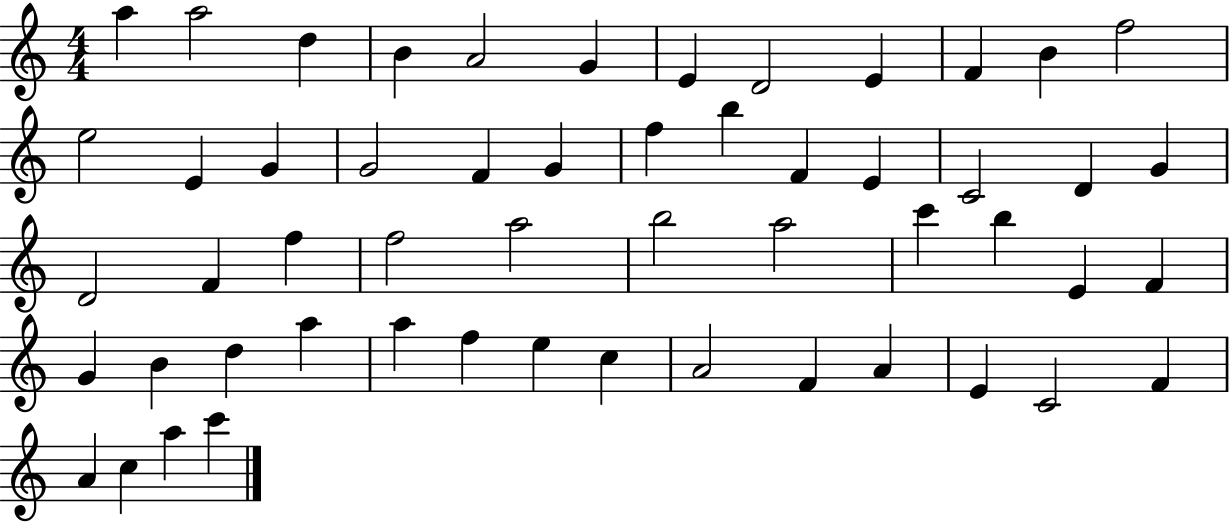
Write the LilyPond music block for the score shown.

{
  \clef treble
  \numericTimeSignature
  \time 4/4
  \key c \major
  a''4 a''2 d''4 | b'4 a'2 g'4 | e'4 d'2 e'4 | f'4 b'4 f''2 | \break e''2 e'4 g'4 | g'2 f'4 g'4 | f''4 b''4 f'4 e'4 | c'2 d'4 g'4 | \break d'2 f'4 f''4 | f''2 a''2 | b''2 a''2 | c'''4 b''4 e'4 f'4 | \break g'4 b'4 d''4 a''4 | a''4 f''4 e''4 c''4 | a'2 f'4 a'4 | e'4 c'2 f'4 | \break a'4 c''4 a''4 c'''4 | \bar "|."
}